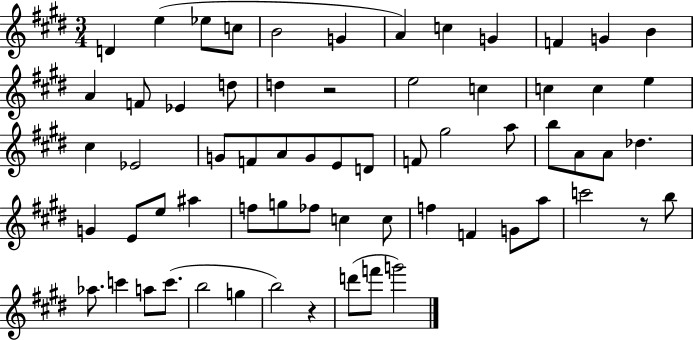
X:1
T:
M:3/4
L:1/8
K:E
=D2 (e2 _e =c | B4 =G2 | A2) =c2 =G2 | =F2 =G2 B2 |
A2 =F _E2 =d | =d2 z4 | e4 =c2 | =c2 =c2 e2 |
c2 _E4 | =G =F A =G E =D | =F g4 a | b A A _d3 |
=G2 E e ^a2 | =f =g _f =c2 =c | =f2 =F2 =G a | =c'4 z b |
_a3/2 =c'2 =a (=c'3/2 | b4 =g2 | b4) z2 | (=d' =f' =g'4) |]